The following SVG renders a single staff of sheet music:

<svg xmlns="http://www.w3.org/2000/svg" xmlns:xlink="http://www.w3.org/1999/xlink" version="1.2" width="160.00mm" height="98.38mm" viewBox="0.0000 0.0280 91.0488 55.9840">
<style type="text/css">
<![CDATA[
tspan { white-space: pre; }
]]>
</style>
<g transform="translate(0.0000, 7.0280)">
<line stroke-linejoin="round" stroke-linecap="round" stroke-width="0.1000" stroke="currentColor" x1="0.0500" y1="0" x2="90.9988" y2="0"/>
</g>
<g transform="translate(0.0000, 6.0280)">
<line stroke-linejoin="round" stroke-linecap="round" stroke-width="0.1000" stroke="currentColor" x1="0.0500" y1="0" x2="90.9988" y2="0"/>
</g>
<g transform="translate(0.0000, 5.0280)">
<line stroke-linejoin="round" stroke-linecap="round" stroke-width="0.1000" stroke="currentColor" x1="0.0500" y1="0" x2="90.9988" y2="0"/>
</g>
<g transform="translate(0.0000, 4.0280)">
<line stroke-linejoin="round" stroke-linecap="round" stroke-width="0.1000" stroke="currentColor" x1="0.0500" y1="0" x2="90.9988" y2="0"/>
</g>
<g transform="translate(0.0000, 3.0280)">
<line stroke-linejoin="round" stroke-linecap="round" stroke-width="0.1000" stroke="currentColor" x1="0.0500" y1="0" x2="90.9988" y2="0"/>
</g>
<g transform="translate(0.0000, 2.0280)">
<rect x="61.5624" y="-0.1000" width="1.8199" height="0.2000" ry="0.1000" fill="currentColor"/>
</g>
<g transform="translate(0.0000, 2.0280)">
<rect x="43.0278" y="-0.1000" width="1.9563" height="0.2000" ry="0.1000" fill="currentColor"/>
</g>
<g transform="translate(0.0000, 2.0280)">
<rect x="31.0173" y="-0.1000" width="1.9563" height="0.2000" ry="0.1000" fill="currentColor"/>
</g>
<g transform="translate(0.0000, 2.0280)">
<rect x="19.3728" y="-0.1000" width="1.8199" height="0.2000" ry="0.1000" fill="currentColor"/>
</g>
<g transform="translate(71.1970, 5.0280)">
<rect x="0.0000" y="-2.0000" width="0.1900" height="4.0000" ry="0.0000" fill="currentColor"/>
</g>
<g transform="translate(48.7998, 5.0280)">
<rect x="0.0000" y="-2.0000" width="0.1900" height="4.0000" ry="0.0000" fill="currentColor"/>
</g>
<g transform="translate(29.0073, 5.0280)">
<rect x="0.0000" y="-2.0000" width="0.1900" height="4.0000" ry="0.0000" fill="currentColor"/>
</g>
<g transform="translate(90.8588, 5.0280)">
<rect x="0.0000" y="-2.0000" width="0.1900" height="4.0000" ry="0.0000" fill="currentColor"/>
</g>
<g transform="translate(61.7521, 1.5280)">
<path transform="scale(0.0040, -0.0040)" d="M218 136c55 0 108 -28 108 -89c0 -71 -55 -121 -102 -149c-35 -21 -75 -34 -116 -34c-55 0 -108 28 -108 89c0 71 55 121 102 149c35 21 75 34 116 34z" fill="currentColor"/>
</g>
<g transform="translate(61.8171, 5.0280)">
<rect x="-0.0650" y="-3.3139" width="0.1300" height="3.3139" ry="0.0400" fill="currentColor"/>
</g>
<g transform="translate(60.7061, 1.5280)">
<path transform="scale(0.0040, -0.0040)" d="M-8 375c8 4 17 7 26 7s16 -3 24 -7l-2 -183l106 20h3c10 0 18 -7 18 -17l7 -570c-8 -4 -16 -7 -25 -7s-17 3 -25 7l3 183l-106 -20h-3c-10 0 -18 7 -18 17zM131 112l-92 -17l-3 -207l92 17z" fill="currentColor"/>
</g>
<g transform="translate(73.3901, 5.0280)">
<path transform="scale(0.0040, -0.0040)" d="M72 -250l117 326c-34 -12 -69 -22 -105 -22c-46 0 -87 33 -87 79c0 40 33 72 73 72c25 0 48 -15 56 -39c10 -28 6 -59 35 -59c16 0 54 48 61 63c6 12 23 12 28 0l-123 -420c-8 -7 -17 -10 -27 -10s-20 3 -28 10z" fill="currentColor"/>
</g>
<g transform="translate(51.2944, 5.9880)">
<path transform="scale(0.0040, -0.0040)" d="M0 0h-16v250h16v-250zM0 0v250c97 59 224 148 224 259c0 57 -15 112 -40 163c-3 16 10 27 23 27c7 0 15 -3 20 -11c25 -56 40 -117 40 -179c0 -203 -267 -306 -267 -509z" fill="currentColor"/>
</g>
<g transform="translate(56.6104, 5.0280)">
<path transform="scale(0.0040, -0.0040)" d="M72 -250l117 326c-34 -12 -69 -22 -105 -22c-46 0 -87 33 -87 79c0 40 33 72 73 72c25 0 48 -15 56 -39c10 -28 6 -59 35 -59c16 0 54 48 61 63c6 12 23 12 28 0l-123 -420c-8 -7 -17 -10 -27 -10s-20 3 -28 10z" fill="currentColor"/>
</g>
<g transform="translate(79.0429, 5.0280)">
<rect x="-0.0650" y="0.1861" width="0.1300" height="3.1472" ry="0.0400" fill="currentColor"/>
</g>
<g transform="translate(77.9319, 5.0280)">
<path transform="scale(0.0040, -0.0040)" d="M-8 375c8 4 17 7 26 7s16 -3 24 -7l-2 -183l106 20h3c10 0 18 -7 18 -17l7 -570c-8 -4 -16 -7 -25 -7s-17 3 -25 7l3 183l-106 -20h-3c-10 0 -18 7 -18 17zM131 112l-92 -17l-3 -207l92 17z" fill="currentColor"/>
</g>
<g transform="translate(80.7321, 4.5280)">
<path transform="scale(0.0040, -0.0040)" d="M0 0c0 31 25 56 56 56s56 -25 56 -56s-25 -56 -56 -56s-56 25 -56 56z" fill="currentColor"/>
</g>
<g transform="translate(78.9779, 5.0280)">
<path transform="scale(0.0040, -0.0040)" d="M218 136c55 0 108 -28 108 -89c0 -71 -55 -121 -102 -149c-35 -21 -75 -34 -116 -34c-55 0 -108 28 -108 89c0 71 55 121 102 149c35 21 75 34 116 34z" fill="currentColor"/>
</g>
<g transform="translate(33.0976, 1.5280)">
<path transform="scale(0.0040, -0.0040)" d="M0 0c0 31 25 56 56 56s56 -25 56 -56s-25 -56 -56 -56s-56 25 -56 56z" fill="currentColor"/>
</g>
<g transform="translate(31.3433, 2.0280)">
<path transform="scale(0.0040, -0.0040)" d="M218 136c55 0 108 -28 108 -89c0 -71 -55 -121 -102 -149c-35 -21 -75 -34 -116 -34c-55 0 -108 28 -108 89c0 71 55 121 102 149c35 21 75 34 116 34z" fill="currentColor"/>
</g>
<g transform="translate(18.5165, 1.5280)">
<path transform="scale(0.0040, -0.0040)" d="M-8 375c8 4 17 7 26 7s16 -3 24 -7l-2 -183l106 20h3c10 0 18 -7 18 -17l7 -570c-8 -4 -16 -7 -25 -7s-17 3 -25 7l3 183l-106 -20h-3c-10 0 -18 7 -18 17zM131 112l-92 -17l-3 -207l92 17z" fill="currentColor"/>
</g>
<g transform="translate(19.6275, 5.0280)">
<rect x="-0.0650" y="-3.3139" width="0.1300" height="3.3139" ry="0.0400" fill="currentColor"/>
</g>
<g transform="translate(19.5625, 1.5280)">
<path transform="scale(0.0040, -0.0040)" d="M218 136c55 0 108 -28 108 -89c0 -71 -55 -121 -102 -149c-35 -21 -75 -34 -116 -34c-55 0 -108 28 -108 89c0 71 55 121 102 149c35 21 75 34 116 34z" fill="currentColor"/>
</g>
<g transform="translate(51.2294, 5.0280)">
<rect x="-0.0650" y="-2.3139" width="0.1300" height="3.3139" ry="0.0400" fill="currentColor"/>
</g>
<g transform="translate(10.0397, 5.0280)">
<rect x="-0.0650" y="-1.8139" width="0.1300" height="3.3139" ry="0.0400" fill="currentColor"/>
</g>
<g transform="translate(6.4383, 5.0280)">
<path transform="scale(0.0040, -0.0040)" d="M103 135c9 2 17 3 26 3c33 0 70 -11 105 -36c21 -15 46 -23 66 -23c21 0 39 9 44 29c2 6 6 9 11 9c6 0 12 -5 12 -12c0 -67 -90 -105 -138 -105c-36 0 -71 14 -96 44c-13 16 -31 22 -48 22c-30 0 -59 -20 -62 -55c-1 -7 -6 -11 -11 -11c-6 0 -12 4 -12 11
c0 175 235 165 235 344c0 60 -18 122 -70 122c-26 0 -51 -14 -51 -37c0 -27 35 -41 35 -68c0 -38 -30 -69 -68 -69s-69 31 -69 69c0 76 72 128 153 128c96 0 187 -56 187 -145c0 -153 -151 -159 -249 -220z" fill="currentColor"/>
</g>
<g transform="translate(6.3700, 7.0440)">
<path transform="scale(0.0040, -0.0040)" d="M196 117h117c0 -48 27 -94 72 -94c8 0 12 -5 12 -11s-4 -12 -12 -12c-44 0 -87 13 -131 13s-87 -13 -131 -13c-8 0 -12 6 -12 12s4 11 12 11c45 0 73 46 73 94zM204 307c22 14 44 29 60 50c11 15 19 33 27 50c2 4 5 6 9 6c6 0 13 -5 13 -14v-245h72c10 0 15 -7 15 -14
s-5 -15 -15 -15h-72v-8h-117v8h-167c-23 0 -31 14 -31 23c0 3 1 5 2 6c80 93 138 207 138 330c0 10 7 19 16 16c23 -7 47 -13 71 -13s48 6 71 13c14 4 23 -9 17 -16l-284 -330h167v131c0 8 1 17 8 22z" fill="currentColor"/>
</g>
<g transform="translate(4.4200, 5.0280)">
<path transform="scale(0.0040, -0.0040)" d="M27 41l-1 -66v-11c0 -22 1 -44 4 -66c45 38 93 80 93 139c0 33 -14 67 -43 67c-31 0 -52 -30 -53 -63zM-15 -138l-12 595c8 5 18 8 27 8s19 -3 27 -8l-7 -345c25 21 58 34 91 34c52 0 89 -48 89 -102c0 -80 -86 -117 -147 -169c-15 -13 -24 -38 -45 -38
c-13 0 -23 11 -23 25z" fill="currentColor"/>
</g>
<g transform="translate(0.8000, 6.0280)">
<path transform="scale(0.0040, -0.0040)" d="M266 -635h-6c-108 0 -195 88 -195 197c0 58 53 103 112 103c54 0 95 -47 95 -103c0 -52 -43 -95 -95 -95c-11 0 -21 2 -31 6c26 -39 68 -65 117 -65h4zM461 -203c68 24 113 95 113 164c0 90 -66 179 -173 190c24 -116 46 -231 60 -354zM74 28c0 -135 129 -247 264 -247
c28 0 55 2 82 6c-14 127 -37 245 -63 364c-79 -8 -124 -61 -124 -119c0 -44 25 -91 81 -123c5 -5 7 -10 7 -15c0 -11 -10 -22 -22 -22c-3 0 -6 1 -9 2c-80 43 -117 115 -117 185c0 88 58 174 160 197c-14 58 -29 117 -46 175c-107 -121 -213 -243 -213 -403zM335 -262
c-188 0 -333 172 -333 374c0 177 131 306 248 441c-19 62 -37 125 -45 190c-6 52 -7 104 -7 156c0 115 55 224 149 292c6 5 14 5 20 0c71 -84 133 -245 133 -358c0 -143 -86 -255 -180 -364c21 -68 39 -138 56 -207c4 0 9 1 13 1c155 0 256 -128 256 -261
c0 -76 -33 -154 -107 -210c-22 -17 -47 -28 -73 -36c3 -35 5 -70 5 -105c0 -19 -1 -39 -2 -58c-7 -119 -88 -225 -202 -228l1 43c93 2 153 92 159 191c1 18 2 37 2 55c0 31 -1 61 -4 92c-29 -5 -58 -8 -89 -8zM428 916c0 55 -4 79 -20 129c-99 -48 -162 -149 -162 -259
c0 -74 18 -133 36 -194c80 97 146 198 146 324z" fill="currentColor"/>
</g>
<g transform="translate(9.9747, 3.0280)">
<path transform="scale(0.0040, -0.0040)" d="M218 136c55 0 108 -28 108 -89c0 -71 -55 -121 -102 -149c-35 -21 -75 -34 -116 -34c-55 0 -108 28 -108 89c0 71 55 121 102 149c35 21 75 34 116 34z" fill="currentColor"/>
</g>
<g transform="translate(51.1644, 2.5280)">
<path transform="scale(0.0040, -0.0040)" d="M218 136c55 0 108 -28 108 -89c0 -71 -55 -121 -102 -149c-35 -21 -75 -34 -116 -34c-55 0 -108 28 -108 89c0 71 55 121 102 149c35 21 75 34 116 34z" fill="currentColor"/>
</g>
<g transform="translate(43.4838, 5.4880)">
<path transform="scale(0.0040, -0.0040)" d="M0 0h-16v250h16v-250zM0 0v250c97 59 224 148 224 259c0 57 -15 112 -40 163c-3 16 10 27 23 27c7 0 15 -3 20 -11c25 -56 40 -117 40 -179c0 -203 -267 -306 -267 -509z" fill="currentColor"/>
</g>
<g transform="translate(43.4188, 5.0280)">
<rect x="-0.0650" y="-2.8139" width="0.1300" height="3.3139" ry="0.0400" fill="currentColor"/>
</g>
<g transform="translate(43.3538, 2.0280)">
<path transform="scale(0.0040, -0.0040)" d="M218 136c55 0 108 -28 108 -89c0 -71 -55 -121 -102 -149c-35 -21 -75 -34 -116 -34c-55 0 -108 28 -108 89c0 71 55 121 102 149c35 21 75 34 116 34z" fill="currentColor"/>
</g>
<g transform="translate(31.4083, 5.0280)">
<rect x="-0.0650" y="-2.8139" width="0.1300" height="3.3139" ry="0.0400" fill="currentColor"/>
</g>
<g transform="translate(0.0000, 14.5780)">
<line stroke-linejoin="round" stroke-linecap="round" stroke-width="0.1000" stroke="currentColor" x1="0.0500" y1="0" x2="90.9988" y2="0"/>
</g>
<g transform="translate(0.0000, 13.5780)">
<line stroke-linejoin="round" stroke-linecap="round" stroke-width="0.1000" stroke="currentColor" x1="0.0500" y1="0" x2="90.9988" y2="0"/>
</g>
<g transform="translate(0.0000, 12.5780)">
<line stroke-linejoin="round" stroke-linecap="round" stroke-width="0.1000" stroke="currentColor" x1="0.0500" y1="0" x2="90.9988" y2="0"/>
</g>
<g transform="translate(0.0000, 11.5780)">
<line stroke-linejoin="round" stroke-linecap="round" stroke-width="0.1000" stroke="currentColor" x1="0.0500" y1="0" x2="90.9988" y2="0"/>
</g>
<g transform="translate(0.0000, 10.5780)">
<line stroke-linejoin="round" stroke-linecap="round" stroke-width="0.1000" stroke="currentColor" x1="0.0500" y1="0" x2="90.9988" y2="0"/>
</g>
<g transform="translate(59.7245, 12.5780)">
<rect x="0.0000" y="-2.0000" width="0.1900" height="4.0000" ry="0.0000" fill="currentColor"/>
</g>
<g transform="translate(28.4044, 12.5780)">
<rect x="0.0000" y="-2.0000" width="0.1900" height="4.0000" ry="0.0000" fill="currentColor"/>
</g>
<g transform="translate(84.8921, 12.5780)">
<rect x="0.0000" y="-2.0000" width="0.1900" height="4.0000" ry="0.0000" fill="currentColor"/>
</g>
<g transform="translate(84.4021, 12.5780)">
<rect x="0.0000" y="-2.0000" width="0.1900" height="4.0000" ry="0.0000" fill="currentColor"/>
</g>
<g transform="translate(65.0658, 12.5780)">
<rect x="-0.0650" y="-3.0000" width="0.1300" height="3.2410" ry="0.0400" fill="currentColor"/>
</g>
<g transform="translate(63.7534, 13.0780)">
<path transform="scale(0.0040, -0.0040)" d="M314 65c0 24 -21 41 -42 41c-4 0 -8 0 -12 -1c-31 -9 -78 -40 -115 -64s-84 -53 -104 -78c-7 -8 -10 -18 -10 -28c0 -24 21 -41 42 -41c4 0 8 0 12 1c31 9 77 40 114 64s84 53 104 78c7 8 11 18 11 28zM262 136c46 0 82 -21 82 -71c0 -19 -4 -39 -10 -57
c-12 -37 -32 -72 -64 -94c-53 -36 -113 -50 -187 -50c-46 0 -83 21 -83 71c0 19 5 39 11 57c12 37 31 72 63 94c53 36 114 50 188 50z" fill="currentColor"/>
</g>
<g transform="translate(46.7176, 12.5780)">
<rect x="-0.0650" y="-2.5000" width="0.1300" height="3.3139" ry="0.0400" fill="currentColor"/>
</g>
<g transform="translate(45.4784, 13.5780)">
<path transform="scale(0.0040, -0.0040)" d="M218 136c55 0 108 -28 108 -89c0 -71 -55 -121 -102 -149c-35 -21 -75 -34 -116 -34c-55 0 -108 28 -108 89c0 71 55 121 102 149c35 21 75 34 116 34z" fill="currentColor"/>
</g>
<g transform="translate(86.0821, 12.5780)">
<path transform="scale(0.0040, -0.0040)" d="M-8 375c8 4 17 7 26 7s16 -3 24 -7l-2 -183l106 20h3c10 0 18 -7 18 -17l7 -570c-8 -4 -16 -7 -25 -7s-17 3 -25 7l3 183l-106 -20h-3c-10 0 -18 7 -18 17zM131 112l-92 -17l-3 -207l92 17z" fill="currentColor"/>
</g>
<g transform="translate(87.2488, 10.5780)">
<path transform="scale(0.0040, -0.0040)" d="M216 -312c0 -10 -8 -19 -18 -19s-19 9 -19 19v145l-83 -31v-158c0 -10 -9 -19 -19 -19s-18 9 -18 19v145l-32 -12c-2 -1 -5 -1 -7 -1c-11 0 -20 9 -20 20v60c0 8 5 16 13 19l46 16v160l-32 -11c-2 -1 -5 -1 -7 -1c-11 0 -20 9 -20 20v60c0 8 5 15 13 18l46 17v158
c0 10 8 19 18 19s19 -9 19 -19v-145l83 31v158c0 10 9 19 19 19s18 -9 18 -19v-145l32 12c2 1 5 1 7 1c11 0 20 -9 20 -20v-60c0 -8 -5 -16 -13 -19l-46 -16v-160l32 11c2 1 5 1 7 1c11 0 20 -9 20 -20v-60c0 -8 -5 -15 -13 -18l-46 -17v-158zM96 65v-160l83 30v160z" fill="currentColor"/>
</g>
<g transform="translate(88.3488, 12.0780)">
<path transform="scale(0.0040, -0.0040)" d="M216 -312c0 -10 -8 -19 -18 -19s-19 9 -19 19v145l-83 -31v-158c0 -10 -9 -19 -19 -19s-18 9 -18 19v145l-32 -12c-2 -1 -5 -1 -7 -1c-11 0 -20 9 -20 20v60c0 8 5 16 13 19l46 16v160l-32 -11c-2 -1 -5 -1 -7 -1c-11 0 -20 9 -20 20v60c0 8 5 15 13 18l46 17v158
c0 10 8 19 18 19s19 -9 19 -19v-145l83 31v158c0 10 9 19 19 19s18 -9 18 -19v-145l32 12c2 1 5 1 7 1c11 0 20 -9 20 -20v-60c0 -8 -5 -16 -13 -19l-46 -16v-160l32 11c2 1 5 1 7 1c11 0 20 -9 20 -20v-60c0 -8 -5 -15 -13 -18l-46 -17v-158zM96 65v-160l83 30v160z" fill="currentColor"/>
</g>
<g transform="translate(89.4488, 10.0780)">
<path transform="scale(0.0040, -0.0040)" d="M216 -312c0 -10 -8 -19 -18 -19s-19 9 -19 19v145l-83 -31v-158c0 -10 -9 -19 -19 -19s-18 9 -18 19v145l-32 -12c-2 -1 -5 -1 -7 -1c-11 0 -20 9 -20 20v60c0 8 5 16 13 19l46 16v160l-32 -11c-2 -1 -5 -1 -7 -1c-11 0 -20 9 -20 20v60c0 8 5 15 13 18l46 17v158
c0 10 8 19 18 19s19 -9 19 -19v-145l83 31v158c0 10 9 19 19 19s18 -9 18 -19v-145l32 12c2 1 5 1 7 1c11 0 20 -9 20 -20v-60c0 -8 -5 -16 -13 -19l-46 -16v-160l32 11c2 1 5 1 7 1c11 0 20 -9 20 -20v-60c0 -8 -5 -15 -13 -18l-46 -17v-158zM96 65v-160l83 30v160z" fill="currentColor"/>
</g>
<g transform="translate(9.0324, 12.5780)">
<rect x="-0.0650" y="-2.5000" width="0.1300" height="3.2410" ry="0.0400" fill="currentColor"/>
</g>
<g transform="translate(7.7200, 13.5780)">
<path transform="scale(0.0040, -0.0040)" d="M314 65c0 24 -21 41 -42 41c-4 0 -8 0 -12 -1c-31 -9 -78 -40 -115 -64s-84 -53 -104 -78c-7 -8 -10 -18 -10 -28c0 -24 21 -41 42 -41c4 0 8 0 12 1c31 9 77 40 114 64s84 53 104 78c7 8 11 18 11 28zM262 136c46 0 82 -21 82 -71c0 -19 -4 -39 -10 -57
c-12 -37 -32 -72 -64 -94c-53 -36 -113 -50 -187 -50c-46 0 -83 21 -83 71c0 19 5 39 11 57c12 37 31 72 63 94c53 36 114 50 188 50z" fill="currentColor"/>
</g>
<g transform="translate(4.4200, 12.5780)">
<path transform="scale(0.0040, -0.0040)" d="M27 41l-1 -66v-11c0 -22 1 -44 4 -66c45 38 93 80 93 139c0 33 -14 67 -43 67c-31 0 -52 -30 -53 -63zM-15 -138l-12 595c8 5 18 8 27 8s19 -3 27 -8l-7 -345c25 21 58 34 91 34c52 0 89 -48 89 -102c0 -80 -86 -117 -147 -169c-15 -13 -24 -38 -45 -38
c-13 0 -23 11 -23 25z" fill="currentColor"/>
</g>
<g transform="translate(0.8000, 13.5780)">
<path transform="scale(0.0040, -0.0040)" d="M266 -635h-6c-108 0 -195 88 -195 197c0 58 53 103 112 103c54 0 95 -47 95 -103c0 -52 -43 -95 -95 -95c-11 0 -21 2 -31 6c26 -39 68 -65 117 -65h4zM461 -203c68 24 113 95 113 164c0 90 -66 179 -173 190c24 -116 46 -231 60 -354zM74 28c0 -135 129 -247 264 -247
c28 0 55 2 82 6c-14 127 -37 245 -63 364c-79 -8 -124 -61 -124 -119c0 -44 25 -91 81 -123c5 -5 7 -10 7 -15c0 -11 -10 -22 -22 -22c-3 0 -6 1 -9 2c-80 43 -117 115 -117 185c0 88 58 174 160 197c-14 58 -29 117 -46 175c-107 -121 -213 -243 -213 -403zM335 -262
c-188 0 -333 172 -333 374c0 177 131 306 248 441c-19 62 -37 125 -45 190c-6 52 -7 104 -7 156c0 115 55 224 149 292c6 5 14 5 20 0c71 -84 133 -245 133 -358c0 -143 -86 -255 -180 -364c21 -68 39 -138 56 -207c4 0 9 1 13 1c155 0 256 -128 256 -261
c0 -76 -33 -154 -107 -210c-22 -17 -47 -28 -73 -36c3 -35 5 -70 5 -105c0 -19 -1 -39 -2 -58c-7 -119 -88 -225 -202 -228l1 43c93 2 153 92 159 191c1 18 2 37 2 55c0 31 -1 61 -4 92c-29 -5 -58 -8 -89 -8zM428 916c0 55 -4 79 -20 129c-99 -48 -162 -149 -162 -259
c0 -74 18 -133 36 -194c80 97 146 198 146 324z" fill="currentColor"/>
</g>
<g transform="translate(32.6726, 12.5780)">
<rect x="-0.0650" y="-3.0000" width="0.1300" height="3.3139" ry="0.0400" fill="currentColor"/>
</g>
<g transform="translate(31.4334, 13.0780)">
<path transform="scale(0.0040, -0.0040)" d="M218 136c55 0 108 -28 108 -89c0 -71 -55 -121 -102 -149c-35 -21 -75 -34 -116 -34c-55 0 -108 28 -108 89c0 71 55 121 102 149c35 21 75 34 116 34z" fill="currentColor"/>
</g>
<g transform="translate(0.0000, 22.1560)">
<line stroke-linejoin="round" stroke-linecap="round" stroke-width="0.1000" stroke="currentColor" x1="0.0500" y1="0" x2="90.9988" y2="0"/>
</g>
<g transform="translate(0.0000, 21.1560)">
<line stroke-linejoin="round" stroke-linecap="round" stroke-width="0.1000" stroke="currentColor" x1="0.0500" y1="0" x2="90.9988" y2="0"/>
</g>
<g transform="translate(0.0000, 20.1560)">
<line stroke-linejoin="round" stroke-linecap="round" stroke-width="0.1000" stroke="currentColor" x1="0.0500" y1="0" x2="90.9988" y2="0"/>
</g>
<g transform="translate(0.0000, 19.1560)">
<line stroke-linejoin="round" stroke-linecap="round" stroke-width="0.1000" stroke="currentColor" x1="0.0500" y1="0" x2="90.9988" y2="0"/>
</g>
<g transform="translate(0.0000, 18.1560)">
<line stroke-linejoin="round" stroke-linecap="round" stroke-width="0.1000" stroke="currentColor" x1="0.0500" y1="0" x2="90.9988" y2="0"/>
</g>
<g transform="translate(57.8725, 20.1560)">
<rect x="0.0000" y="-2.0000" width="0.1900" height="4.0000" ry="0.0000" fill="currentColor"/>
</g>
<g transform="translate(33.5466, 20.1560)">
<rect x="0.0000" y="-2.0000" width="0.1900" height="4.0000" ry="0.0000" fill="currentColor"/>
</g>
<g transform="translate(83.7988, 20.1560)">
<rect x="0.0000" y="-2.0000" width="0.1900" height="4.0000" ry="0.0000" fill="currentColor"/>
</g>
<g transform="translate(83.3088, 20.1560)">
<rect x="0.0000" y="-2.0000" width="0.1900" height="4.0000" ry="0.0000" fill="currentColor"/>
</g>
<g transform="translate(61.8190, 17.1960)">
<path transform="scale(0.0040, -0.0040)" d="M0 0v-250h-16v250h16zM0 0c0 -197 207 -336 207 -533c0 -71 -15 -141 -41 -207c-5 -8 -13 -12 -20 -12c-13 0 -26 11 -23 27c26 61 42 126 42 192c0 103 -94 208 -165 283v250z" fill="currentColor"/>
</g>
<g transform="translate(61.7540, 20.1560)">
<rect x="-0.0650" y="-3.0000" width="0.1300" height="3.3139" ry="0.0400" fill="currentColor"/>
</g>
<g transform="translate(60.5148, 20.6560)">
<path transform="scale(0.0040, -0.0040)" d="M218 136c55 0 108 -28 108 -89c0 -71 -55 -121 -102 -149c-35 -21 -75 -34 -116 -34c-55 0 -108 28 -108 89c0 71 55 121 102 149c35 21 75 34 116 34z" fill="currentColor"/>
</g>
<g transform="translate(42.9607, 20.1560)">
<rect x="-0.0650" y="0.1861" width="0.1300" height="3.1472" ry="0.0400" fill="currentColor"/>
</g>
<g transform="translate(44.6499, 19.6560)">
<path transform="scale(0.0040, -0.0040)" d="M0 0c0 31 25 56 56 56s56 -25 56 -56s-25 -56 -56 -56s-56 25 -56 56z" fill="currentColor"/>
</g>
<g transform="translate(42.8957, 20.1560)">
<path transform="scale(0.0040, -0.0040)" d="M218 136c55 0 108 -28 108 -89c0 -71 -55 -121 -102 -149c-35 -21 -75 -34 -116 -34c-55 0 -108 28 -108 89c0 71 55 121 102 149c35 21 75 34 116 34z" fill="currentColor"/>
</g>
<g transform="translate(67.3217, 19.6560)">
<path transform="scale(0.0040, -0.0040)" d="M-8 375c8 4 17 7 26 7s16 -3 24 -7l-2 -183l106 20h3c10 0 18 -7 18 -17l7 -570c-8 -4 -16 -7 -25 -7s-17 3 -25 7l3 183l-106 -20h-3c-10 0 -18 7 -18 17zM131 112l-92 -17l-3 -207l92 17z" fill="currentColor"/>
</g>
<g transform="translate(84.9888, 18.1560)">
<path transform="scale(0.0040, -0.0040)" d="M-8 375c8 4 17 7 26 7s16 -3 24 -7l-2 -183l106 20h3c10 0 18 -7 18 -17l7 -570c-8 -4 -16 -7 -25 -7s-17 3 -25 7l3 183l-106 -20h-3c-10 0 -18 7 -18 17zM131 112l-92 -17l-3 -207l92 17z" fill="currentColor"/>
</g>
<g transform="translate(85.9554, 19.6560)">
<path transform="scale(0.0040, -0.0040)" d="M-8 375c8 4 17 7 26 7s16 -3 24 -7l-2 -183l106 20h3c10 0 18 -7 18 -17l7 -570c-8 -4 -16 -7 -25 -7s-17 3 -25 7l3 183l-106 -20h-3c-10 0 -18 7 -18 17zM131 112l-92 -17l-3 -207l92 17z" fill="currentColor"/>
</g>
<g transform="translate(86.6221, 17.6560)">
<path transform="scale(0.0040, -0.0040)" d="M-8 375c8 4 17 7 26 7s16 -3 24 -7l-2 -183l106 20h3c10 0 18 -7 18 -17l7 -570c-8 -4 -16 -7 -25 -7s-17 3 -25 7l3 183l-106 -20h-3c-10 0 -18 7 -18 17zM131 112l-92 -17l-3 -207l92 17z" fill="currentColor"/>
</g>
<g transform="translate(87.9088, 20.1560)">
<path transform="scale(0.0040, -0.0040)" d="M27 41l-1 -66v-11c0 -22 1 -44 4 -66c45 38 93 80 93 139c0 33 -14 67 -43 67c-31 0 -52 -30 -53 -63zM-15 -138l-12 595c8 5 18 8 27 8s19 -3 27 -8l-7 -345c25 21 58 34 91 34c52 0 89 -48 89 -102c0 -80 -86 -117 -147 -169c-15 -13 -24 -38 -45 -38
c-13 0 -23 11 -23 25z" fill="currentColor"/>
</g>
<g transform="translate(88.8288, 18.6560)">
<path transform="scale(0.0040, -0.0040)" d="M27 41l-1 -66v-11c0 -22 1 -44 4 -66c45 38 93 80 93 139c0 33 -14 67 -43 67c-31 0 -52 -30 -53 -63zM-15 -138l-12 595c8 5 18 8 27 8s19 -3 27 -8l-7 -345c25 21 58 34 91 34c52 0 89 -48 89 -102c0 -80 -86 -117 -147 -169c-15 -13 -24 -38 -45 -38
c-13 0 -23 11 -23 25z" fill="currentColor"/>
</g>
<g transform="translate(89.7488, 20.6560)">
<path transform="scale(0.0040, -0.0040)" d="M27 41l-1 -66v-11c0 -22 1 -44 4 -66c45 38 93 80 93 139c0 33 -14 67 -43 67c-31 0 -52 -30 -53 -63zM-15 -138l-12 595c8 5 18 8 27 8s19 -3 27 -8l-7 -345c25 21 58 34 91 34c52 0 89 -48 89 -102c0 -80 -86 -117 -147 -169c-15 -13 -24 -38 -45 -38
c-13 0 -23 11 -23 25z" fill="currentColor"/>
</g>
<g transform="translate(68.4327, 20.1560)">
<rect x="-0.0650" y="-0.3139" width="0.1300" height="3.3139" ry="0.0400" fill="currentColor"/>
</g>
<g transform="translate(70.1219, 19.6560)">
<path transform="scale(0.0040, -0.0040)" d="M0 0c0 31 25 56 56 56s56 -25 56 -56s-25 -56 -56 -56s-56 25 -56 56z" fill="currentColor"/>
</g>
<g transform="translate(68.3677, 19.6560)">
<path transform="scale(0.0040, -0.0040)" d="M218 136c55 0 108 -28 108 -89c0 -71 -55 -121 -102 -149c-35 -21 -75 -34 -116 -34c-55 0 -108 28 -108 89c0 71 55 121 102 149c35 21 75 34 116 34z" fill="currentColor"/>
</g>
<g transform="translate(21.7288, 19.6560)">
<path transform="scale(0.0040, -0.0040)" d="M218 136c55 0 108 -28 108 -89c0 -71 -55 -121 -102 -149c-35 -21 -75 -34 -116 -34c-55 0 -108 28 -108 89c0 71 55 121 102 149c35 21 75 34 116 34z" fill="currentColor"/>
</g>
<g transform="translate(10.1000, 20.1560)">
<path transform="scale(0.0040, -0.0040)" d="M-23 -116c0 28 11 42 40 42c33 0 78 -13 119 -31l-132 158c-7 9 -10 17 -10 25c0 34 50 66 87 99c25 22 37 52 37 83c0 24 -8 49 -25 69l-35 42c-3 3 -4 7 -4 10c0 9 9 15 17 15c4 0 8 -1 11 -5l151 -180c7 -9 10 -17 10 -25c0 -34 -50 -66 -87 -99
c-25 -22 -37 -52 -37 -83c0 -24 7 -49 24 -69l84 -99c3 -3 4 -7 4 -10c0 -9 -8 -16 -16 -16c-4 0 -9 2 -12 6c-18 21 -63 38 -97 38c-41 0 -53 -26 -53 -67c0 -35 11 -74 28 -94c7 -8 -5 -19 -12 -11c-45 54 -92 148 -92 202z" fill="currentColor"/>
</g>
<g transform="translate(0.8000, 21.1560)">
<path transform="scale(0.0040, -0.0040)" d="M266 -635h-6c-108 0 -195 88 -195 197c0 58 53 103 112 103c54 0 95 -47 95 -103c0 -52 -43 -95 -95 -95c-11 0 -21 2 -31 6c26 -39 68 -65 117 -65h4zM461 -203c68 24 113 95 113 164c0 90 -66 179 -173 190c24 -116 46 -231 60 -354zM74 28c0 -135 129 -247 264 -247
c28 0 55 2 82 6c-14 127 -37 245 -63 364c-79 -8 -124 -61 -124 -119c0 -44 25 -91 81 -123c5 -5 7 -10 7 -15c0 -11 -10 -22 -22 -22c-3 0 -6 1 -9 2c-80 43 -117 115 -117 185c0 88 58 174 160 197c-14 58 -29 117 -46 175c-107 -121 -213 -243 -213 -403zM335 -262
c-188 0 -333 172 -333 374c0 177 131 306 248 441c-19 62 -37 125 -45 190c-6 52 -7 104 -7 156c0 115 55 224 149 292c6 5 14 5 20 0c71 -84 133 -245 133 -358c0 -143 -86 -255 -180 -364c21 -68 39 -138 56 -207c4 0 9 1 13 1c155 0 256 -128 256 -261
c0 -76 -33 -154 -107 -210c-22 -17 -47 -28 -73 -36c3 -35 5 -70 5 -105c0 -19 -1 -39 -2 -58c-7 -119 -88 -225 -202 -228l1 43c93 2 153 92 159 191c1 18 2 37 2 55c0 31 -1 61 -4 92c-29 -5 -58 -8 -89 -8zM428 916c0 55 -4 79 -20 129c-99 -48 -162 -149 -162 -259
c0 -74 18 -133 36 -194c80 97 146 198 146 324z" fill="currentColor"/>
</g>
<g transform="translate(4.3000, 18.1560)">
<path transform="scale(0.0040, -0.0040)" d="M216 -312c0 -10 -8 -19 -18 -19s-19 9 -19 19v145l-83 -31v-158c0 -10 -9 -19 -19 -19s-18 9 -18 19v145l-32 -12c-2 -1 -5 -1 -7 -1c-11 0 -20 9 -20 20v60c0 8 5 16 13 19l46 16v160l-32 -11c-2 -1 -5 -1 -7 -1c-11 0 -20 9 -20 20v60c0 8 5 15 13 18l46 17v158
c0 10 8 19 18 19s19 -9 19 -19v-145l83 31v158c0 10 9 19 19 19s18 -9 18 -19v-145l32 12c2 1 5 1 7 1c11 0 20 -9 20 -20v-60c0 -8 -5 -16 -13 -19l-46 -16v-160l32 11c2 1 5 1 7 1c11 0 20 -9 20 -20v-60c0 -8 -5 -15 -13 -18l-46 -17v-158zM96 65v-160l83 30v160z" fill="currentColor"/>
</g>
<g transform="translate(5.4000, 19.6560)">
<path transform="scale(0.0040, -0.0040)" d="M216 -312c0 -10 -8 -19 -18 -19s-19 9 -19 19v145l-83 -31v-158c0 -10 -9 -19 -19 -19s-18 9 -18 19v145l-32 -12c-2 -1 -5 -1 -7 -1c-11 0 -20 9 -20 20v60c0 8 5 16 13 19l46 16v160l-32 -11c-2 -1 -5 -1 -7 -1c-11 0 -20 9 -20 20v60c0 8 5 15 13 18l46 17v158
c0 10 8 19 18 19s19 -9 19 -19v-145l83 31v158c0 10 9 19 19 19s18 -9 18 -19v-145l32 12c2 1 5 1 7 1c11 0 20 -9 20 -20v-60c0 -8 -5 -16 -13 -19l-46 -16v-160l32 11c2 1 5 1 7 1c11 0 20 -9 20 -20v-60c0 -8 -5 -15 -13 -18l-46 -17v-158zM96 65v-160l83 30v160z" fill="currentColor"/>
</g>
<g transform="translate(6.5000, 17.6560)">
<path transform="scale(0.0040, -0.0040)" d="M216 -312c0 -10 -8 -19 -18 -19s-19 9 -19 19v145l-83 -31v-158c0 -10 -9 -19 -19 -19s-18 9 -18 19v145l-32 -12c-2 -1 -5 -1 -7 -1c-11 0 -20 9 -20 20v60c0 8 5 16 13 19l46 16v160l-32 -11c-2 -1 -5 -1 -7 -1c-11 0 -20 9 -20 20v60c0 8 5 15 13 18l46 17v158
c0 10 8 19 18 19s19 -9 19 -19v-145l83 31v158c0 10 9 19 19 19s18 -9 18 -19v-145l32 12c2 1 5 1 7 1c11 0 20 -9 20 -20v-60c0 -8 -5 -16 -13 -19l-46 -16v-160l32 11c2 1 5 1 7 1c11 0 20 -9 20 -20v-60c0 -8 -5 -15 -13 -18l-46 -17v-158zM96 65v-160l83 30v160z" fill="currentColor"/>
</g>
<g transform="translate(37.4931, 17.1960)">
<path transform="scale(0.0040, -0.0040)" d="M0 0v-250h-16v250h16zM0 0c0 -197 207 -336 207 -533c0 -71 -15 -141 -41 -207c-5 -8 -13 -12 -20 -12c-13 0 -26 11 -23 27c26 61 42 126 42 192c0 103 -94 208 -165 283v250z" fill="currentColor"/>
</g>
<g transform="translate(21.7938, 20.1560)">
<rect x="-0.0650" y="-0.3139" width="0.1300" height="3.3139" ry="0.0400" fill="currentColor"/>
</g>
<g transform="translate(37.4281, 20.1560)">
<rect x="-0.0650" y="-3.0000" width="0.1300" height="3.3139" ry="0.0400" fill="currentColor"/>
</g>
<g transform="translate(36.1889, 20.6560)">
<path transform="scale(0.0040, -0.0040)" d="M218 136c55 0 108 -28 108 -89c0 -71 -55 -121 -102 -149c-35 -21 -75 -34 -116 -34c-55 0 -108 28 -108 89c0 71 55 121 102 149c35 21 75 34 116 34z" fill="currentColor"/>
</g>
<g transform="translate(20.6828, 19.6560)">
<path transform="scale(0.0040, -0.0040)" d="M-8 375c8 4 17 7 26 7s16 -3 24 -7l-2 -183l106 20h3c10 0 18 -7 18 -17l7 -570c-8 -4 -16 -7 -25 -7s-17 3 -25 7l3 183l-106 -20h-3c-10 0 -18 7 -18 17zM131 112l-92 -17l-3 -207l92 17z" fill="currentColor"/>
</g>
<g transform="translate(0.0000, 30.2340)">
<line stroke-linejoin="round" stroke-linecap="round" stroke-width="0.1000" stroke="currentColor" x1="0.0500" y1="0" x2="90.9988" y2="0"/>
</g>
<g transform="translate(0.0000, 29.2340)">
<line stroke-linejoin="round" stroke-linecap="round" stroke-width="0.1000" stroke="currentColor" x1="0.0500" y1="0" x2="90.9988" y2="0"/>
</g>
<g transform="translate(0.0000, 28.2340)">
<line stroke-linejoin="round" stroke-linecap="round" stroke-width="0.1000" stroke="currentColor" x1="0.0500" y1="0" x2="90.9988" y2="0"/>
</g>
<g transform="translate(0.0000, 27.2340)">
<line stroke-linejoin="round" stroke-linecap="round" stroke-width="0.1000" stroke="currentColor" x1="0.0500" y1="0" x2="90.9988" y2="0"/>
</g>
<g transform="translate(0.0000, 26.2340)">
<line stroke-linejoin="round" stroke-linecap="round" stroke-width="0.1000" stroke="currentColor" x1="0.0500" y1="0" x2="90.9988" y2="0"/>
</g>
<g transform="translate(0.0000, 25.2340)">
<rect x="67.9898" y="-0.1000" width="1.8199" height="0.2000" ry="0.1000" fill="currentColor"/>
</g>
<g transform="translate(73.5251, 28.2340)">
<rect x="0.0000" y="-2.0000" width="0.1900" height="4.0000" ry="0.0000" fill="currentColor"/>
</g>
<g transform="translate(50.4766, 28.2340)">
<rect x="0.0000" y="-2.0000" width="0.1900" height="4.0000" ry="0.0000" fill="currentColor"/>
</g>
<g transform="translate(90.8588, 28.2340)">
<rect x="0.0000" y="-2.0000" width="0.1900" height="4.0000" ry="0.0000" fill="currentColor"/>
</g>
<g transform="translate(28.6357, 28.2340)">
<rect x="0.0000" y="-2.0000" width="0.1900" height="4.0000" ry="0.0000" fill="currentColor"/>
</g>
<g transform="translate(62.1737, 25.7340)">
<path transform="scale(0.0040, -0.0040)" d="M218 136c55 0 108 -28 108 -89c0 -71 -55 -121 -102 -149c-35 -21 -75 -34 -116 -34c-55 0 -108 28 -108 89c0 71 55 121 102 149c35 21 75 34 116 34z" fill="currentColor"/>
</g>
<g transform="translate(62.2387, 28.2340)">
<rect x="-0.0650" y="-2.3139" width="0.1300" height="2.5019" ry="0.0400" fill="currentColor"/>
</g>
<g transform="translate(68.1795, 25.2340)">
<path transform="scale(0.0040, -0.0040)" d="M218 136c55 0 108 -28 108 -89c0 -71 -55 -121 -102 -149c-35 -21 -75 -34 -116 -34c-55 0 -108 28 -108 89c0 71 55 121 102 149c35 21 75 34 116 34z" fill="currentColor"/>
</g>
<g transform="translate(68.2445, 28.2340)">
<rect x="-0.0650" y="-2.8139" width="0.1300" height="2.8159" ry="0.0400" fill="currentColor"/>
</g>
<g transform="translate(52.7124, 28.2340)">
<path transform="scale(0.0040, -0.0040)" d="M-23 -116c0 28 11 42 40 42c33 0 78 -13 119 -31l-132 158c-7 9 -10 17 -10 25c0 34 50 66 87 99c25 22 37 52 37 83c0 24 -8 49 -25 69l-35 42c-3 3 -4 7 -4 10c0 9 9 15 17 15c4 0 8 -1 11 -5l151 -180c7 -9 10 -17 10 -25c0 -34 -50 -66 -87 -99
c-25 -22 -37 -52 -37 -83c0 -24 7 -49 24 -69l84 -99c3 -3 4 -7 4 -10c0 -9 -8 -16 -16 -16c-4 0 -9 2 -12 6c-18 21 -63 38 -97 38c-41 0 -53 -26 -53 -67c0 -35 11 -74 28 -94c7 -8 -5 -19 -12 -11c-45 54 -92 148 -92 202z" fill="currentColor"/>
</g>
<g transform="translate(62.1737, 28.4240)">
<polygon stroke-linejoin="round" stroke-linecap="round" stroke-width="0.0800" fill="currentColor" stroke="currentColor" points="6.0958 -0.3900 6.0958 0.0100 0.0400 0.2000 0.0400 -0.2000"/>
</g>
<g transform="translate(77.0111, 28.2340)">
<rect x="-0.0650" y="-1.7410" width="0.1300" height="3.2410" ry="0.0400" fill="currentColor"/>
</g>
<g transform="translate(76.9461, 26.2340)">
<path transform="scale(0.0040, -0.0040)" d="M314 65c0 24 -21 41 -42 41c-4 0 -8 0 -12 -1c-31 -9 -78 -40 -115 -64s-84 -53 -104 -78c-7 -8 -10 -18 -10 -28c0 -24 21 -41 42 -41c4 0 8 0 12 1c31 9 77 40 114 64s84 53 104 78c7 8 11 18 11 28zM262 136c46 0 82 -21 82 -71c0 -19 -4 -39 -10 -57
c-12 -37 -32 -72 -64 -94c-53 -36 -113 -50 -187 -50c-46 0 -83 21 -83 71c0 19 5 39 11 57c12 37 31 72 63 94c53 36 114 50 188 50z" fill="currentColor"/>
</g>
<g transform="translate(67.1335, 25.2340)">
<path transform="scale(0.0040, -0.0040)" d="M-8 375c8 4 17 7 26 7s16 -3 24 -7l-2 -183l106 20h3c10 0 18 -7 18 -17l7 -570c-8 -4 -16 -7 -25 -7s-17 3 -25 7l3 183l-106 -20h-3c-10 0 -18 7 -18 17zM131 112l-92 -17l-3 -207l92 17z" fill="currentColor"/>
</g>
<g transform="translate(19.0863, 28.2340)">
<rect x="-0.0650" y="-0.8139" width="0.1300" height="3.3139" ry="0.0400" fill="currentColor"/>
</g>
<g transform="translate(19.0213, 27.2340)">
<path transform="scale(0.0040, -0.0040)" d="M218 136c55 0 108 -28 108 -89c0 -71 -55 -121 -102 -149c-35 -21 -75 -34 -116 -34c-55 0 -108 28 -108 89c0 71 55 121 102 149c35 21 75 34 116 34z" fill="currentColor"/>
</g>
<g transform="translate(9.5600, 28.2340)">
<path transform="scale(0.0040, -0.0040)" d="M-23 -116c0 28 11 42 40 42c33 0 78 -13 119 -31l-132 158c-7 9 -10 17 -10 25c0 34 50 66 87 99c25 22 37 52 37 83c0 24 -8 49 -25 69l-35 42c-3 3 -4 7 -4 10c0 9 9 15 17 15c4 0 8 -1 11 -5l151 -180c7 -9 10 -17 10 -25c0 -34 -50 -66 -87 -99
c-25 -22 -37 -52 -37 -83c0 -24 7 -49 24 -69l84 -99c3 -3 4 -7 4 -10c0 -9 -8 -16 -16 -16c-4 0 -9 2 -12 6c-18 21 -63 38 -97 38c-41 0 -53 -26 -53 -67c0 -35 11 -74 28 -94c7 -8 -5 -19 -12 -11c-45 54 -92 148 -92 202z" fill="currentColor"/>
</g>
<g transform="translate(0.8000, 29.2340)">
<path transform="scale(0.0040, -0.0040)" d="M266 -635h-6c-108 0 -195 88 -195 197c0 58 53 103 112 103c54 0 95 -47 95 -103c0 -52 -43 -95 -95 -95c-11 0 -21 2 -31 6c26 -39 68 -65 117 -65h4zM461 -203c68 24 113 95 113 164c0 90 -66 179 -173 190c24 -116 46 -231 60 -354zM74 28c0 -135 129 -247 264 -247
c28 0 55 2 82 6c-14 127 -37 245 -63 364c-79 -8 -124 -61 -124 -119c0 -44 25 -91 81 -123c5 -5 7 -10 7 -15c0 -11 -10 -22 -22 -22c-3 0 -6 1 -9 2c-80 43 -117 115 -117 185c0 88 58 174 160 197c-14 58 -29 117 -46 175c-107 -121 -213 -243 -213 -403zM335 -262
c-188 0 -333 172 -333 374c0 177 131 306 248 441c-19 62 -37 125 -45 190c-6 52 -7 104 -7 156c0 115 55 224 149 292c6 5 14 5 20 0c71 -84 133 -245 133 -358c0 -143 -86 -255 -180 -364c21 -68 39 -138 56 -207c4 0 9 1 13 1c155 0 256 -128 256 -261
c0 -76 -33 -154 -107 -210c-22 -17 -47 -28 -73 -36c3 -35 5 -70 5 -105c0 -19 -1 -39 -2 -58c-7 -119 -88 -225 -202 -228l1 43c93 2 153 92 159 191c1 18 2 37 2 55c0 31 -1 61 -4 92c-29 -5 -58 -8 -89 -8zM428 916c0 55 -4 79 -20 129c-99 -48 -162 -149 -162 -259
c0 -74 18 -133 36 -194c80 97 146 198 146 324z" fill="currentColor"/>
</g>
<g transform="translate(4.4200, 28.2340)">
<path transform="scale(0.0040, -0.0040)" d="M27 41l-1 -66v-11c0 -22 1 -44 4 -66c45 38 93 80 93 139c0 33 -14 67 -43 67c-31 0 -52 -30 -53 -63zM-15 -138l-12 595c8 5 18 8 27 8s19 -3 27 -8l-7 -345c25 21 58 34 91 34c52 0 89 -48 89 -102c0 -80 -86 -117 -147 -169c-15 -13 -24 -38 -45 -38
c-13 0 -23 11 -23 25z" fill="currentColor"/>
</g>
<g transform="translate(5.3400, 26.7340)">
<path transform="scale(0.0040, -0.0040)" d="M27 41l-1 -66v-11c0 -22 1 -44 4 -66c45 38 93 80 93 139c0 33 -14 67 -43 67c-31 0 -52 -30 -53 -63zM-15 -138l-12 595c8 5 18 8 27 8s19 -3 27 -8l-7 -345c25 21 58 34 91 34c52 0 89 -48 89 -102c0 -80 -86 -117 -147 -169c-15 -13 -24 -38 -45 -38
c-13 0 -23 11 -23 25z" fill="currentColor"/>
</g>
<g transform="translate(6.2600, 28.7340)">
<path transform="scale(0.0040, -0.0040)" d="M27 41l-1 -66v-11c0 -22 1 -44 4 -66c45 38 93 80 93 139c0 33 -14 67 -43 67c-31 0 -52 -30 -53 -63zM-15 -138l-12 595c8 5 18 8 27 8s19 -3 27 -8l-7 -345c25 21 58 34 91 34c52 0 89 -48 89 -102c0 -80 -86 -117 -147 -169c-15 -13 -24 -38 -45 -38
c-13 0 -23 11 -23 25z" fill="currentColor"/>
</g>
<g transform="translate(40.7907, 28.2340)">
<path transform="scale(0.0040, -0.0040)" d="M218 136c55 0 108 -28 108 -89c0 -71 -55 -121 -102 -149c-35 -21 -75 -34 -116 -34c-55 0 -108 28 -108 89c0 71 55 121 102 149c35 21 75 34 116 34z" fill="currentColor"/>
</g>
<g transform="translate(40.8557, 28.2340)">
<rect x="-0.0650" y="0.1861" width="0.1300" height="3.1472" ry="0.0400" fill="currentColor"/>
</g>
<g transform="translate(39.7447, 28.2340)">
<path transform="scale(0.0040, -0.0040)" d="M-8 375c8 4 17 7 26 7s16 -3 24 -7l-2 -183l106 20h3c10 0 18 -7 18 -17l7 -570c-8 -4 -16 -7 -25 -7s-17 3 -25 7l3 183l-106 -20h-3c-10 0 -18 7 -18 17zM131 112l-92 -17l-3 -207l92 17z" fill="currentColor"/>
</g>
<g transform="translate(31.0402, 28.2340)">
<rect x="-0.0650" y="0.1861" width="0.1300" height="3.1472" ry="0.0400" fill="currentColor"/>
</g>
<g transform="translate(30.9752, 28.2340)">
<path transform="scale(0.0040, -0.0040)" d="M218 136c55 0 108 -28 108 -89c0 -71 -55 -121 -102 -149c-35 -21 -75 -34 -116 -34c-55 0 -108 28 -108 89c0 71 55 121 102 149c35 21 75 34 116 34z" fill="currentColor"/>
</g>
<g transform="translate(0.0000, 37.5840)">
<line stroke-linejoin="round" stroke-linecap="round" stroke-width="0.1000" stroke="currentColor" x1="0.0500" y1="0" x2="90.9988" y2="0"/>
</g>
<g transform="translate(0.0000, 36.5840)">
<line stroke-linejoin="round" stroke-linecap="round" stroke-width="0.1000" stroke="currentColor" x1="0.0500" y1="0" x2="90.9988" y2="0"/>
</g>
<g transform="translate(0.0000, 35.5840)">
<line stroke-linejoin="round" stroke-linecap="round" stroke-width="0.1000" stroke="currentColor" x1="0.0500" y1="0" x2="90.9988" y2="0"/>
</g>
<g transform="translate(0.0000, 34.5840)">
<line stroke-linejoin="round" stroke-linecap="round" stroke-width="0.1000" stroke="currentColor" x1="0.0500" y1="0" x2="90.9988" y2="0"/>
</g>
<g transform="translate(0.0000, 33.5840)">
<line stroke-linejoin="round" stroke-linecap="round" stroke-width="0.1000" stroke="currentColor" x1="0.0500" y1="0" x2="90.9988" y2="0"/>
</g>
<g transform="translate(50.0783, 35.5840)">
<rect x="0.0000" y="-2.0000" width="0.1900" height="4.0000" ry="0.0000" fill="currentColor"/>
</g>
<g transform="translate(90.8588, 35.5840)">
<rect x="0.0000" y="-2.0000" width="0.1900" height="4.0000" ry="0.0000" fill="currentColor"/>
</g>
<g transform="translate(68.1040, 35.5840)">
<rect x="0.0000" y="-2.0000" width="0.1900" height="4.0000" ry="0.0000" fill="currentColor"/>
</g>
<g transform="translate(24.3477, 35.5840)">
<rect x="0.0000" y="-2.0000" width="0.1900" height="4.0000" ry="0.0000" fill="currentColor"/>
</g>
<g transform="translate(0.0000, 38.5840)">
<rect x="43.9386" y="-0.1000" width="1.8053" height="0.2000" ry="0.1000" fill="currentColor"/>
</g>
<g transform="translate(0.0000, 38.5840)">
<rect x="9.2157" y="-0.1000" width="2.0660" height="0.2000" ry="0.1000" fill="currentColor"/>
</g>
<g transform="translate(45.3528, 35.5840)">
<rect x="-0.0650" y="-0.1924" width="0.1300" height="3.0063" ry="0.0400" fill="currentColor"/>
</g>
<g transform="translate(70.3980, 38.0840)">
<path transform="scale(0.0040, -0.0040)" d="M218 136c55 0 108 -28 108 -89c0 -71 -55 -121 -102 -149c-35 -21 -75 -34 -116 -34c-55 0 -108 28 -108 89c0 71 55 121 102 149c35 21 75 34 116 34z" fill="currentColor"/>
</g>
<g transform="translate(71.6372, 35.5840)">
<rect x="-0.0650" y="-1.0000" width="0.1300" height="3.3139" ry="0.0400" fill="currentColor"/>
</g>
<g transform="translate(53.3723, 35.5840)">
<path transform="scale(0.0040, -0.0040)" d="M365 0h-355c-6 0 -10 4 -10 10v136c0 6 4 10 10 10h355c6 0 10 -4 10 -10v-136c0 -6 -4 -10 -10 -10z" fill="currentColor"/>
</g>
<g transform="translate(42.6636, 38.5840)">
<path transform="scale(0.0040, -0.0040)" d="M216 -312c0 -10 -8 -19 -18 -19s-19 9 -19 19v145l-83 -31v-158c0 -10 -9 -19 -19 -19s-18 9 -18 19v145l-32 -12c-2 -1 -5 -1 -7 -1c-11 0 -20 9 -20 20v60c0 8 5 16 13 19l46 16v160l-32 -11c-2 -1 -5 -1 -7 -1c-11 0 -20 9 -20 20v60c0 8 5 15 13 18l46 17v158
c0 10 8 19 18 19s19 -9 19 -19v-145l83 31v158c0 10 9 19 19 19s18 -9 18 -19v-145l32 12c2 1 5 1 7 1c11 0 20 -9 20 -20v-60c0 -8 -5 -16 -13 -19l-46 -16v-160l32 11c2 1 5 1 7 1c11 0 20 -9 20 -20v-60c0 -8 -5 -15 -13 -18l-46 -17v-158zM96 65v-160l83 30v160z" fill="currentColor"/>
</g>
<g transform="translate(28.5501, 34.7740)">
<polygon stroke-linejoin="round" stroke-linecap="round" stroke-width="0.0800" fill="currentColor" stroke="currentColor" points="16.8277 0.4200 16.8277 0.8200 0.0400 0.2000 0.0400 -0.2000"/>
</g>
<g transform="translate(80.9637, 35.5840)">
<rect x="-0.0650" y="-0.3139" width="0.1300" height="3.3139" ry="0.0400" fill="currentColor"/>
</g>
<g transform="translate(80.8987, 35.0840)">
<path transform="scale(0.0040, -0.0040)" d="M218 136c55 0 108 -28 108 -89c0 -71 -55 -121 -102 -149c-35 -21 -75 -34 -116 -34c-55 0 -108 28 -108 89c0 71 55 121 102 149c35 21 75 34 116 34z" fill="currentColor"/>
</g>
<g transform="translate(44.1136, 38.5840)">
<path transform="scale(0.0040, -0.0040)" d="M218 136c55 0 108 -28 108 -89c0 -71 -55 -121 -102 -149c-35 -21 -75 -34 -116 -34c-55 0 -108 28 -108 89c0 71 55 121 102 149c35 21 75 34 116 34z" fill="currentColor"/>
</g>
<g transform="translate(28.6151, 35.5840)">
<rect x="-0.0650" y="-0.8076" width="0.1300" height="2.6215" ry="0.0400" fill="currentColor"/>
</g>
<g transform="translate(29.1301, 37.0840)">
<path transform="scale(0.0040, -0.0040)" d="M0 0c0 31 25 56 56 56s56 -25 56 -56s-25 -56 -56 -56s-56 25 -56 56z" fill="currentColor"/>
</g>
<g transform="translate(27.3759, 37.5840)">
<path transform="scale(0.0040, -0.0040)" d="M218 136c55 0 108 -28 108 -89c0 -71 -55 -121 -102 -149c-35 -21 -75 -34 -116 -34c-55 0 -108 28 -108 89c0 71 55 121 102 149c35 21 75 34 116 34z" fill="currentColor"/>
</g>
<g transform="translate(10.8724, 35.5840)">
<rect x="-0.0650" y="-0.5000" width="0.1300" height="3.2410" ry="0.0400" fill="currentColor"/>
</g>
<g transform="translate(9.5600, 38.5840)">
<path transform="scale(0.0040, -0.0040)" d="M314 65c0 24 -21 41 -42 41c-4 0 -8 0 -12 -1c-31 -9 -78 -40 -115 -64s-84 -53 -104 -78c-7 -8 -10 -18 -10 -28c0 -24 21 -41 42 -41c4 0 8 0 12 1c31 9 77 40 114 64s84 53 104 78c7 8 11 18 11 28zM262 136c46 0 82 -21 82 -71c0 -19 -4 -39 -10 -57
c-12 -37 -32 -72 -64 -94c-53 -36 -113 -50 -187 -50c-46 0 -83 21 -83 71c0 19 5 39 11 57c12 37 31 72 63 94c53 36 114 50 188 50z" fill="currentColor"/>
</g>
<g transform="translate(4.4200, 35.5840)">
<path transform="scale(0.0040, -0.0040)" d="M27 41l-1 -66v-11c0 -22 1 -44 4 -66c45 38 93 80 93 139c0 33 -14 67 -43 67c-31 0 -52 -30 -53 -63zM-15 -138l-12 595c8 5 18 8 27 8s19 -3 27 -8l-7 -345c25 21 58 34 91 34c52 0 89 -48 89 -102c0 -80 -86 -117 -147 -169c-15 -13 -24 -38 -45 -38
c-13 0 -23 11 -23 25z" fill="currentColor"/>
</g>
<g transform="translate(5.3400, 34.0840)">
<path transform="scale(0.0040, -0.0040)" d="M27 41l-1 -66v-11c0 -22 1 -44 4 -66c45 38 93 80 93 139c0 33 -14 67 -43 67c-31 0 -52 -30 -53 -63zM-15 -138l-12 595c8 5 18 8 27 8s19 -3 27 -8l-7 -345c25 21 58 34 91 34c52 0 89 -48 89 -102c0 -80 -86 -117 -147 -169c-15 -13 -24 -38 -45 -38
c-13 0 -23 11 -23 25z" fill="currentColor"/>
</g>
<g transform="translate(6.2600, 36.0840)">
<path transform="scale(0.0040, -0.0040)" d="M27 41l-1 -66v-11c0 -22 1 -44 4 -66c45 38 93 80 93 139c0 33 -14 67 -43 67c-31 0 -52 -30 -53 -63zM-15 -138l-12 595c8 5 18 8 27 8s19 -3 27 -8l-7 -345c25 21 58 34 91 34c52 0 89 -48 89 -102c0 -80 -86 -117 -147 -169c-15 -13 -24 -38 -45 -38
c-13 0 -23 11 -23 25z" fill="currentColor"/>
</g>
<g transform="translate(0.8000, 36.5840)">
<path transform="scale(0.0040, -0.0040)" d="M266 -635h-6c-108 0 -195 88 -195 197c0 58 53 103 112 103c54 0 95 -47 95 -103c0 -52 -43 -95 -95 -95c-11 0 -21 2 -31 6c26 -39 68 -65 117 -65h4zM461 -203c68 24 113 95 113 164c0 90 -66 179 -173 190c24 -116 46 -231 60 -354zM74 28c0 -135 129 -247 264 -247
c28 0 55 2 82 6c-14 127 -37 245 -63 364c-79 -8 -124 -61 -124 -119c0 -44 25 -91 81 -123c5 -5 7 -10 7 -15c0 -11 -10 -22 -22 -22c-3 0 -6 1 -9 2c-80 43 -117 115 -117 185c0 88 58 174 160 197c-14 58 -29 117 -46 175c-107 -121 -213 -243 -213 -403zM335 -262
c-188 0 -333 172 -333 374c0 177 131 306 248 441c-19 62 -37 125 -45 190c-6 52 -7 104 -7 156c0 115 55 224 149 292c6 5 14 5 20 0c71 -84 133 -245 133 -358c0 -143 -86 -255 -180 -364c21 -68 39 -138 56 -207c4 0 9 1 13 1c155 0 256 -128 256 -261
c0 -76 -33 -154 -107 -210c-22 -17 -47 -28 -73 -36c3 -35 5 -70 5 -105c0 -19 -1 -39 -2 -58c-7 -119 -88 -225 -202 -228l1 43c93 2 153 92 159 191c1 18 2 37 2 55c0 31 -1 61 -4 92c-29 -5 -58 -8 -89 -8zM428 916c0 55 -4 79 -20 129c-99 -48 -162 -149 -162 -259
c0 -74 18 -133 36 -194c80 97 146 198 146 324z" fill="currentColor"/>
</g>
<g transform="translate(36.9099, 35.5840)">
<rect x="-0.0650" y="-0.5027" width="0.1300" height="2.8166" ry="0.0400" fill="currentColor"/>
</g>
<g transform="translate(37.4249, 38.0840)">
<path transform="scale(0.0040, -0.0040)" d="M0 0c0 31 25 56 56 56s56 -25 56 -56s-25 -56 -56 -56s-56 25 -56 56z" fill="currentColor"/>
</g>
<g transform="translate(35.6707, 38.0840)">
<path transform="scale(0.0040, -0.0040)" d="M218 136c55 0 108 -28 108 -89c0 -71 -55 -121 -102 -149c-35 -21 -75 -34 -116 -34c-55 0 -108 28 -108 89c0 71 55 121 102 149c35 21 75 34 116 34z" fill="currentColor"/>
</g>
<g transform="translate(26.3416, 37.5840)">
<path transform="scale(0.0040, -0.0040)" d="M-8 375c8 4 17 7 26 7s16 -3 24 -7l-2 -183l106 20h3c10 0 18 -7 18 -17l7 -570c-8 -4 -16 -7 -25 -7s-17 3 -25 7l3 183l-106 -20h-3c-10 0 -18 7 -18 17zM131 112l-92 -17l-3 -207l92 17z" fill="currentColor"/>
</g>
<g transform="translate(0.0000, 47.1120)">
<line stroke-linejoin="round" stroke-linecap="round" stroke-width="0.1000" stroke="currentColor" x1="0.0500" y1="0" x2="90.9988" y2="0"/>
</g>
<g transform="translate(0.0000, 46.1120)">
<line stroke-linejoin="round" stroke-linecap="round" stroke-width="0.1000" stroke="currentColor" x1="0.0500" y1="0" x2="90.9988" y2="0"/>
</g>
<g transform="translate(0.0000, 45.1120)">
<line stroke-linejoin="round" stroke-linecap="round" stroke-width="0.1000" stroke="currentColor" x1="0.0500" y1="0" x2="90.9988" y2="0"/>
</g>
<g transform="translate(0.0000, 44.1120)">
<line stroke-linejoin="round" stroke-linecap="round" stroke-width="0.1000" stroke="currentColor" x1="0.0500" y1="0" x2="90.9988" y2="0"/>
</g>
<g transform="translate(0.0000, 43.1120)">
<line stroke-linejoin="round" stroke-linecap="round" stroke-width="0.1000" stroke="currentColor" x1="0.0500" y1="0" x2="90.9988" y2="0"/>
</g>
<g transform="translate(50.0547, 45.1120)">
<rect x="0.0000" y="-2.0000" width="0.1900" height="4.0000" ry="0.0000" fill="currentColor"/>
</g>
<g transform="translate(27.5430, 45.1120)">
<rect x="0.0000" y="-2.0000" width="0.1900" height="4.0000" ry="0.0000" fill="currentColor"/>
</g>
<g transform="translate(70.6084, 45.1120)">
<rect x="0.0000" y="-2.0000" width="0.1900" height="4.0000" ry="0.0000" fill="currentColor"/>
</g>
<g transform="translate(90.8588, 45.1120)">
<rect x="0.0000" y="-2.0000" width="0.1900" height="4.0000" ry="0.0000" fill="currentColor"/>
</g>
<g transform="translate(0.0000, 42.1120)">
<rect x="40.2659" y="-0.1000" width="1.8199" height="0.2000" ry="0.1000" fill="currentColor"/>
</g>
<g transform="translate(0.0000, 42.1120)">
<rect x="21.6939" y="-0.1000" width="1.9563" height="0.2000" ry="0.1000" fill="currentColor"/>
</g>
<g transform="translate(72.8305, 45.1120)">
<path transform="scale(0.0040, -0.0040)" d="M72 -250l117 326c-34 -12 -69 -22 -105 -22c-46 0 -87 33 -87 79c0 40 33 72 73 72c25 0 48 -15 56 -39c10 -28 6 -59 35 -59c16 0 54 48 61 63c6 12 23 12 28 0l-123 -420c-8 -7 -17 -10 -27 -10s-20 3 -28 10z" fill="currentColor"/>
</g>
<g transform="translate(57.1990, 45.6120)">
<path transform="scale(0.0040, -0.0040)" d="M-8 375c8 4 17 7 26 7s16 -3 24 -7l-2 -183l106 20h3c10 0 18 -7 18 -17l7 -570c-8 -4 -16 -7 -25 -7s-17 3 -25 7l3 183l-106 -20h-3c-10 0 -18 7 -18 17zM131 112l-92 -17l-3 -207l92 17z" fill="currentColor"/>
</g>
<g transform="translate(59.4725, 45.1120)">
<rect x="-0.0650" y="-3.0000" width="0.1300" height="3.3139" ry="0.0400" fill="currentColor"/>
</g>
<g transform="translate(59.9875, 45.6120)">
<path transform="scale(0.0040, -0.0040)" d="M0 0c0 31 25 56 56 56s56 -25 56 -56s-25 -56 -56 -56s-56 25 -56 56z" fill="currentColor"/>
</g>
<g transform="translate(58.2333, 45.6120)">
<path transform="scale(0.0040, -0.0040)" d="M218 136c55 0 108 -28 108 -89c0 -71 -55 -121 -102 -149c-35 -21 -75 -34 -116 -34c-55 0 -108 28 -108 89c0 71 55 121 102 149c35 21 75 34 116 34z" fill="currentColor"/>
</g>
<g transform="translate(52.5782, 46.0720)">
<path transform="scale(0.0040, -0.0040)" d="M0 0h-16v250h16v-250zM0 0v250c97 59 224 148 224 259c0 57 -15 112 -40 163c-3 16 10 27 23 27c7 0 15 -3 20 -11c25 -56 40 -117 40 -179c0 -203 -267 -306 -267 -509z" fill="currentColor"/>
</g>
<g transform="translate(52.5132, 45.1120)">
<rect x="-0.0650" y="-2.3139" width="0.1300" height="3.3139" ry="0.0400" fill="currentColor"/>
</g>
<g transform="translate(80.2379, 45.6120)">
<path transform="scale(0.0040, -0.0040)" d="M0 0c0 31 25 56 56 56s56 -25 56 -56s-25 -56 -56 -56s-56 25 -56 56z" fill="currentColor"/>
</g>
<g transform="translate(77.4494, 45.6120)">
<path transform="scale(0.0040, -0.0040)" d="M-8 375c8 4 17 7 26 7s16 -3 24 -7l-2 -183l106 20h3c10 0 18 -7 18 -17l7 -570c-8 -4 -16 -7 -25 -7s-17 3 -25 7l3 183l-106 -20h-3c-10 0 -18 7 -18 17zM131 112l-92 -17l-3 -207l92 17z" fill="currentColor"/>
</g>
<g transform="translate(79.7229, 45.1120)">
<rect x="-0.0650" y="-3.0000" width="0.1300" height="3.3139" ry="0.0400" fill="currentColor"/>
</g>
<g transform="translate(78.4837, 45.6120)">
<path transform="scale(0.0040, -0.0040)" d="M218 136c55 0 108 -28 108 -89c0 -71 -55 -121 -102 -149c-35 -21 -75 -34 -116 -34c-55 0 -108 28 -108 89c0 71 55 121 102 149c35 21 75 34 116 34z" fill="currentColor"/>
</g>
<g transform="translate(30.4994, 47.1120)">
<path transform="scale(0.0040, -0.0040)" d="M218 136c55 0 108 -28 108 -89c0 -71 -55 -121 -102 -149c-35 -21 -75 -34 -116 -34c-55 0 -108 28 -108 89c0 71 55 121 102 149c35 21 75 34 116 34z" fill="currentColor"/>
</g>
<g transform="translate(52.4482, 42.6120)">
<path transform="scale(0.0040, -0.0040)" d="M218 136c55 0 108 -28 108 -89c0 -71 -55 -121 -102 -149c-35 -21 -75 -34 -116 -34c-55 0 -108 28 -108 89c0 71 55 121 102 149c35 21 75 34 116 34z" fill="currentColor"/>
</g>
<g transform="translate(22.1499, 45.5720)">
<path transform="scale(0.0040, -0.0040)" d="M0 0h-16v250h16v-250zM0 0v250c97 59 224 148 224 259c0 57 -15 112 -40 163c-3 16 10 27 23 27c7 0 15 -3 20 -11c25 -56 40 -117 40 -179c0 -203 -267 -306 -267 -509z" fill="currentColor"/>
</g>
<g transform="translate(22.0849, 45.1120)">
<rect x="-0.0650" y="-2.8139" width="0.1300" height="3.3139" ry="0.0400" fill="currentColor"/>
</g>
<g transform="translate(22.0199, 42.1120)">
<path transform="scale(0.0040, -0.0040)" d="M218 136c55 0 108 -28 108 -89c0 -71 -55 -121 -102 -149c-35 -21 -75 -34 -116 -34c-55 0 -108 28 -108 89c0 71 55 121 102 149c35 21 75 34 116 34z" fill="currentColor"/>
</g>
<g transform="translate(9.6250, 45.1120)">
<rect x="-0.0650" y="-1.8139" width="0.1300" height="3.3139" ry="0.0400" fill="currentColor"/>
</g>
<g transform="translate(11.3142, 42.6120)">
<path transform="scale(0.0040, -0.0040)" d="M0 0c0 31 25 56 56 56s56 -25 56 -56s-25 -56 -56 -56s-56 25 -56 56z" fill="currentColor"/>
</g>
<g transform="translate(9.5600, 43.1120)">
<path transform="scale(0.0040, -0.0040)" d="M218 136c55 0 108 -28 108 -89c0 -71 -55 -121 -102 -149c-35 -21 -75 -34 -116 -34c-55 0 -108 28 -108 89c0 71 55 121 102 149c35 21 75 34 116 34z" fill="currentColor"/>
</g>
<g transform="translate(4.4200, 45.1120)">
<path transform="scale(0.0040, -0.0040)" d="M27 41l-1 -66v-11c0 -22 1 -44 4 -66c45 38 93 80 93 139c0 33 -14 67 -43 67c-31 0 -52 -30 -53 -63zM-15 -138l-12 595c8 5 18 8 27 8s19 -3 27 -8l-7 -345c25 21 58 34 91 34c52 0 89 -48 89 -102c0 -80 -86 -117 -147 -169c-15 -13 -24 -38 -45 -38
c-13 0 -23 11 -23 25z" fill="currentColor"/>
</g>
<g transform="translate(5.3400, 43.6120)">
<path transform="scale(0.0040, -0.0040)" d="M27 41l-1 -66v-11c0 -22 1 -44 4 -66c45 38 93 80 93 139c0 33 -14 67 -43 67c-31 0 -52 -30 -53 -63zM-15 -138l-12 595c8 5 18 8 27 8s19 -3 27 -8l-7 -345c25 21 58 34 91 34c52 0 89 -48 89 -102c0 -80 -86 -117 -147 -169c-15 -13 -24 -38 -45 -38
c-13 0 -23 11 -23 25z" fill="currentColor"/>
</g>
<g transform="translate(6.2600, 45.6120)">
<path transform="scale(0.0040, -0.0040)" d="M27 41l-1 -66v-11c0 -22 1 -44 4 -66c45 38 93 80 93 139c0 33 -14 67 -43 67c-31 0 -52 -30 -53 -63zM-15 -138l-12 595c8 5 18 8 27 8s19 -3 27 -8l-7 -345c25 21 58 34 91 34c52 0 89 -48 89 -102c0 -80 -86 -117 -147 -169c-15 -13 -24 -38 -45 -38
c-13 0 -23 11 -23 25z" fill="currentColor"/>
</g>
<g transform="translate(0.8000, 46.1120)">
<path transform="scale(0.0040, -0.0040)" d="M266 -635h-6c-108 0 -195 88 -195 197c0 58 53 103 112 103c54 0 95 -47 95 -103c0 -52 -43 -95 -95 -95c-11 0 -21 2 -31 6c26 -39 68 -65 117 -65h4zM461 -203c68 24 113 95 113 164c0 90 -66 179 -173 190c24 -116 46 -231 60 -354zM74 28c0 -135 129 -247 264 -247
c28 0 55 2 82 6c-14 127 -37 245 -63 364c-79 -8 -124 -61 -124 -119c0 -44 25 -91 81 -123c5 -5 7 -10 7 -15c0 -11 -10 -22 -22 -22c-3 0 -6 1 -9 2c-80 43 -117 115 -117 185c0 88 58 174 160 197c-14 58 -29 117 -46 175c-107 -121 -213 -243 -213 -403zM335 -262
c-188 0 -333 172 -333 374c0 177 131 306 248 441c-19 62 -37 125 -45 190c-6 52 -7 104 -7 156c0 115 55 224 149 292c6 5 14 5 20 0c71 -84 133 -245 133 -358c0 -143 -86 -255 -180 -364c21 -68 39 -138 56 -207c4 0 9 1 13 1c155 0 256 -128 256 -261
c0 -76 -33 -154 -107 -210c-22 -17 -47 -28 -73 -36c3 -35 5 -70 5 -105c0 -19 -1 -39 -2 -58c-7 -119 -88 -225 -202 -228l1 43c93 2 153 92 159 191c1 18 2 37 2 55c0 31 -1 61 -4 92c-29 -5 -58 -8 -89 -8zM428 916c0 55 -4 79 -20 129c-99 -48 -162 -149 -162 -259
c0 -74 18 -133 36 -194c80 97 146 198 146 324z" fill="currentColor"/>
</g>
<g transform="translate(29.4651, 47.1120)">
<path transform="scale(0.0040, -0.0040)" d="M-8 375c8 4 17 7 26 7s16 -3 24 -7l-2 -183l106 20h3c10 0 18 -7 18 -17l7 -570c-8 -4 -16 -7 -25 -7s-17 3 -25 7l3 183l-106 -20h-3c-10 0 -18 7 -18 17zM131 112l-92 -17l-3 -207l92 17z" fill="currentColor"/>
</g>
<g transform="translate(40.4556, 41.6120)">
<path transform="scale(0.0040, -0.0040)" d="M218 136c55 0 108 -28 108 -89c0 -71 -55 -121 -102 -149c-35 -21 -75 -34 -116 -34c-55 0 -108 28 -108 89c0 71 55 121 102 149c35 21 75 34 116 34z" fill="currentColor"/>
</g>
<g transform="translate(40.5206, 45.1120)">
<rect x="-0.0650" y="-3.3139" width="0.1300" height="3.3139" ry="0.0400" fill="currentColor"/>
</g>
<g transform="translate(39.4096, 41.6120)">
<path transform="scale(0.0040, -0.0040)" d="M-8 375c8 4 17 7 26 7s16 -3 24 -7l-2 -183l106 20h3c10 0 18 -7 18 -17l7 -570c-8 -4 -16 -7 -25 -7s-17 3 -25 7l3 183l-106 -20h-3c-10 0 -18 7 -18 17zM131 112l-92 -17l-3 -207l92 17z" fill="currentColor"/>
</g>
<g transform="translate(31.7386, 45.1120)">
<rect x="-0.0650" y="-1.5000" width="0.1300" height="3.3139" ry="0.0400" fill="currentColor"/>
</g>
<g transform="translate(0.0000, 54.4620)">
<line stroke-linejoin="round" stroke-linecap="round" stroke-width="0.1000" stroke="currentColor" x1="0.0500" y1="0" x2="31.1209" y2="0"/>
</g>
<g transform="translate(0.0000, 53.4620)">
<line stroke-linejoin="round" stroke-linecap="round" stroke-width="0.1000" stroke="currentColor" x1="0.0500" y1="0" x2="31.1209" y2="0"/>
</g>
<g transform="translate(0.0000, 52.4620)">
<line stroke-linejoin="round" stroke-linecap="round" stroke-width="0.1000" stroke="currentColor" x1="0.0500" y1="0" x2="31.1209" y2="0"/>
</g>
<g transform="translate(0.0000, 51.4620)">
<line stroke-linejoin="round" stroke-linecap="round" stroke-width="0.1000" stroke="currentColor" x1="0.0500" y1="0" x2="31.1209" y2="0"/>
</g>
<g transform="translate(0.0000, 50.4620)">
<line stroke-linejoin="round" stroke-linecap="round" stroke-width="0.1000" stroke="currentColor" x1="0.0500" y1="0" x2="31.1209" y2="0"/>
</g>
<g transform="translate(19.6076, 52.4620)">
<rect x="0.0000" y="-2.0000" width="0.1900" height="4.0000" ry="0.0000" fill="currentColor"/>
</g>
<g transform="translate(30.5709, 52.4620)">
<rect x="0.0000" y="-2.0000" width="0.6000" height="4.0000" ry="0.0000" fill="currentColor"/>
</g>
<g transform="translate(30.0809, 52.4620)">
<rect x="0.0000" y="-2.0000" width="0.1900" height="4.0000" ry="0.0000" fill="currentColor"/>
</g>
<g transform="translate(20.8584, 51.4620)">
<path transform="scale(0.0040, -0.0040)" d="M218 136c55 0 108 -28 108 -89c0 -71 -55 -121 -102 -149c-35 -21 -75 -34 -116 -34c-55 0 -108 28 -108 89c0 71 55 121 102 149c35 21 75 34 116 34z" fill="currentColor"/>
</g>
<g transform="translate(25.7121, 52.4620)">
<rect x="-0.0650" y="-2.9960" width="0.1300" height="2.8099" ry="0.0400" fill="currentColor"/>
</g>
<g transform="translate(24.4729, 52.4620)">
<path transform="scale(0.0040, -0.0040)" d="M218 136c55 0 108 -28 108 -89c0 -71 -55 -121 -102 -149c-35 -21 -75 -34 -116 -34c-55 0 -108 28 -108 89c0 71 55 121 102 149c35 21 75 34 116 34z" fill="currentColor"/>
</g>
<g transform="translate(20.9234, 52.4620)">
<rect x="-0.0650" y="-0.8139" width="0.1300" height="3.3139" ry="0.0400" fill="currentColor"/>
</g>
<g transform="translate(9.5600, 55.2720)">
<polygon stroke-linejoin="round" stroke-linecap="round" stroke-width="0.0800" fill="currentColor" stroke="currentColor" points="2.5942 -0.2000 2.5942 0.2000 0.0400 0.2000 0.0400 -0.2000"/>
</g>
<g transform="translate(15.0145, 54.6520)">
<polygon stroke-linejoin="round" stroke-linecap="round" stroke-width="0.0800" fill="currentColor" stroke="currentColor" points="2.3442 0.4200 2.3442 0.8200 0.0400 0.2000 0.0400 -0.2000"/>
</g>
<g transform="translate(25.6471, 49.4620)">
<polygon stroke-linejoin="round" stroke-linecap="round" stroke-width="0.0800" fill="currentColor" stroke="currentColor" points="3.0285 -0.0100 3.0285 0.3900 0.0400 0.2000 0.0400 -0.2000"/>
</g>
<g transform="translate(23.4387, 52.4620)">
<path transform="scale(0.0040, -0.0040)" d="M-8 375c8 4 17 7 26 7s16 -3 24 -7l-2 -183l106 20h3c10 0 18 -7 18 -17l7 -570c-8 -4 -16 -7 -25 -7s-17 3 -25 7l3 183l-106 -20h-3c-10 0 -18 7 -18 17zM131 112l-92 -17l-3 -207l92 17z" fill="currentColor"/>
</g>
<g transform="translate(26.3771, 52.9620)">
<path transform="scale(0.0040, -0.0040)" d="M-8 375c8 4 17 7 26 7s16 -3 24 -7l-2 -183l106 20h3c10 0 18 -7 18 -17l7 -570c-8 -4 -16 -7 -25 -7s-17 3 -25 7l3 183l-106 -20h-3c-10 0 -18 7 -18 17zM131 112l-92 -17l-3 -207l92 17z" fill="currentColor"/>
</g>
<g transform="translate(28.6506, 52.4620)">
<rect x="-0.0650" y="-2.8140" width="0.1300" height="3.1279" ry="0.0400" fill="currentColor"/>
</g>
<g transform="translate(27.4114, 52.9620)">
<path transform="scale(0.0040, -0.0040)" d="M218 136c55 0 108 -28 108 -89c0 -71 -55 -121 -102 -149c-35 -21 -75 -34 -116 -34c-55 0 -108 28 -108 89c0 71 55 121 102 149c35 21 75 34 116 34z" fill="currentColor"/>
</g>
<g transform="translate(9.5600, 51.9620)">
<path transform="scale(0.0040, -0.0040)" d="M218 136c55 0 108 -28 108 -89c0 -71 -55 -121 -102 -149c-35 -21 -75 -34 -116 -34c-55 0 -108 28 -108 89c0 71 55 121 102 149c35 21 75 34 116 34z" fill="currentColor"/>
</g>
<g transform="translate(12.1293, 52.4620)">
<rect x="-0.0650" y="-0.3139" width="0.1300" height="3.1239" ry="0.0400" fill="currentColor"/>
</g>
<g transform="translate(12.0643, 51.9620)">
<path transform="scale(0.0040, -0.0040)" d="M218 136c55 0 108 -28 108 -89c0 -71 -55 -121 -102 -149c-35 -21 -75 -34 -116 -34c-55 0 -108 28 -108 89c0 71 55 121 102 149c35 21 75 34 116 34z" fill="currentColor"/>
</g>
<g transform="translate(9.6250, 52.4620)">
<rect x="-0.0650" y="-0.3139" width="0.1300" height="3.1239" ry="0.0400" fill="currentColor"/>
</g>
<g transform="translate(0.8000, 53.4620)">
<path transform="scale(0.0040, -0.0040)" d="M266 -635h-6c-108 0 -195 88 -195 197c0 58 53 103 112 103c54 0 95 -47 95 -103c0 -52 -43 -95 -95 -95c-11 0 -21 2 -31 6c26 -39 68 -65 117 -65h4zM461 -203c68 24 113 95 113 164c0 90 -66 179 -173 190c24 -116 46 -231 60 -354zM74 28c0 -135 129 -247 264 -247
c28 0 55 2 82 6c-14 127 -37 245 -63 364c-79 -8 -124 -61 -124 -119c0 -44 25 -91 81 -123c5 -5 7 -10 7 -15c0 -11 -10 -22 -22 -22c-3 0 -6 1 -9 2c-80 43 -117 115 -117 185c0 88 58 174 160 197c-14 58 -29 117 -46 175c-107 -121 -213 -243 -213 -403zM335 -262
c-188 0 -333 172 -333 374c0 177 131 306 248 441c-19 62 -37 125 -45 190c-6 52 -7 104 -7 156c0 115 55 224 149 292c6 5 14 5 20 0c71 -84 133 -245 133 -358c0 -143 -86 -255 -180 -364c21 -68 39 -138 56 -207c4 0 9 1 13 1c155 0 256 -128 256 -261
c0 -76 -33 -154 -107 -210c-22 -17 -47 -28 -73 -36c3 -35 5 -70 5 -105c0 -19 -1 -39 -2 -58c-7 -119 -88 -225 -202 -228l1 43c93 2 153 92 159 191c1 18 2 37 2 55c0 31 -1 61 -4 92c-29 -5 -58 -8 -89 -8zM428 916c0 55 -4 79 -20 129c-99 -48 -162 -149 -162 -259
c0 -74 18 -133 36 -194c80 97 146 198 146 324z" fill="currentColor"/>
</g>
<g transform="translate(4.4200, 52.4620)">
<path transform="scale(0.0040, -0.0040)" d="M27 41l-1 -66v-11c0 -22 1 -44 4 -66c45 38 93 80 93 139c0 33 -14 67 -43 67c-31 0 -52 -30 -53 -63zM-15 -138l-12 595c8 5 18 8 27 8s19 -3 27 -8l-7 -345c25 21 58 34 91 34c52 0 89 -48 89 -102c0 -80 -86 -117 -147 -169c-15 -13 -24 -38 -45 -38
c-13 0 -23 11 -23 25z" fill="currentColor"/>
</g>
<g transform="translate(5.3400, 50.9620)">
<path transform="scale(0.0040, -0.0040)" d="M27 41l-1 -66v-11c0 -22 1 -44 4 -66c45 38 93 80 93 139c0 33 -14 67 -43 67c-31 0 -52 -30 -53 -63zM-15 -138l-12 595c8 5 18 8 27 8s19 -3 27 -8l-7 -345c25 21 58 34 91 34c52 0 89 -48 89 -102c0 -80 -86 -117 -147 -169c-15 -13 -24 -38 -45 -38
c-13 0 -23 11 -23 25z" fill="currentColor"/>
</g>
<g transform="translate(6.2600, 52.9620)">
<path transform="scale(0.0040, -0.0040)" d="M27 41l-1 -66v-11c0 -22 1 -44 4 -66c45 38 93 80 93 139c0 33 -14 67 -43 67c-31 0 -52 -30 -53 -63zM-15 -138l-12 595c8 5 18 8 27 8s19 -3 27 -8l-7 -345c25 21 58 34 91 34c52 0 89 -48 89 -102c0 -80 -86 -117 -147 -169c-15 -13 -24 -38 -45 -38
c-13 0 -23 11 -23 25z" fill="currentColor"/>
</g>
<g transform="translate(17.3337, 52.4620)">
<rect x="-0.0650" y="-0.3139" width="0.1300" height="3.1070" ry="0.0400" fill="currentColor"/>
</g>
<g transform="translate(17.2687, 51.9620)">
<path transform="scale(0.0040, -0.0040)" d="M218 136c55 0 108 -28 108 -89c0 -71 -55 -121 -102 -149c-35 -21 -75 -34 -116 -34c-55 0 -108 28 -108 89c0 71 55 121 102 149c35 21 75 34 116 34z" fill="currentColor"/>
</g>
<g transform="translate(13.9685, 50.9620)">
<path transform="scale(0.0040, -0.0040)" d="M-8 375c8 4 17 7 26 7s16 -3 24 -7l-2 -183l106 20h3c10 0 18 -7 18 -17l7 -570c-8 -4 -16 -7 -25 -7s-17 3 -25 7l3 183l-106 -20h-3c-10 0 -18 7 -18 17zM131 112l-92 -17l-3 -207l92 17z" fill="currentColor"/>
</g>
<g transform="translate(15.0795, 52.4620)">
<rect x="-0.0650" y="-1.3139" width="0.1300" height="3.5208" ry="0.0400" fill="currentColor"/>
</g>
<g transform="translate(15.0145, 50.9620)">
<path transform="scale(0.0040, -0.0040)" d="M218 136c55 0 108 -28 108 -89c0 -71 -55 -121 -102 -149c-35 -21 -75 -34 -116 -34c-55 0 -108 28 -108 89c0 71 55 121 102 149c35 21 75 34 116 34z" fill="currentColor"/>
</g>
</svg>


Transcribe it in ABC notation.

X:1
T:
M:2/4
L:1/8
K:F
f2 =b2 | a3 a | g z =b2 | z =B3 |
G4 | A2 G2 | A4 ||
K:A
z2 =c2 | A B3 | A =c3 ||
K:Eb
z2 d2 | B2 =B2 | z2 g =a | f4 |
C4 | =E3/2 D3/2 ^C | z4 | D2 c2 |
f3 a | =E2 =b2 | g =A3 | z =A3 |
c c =e c | d2 =B =A |]